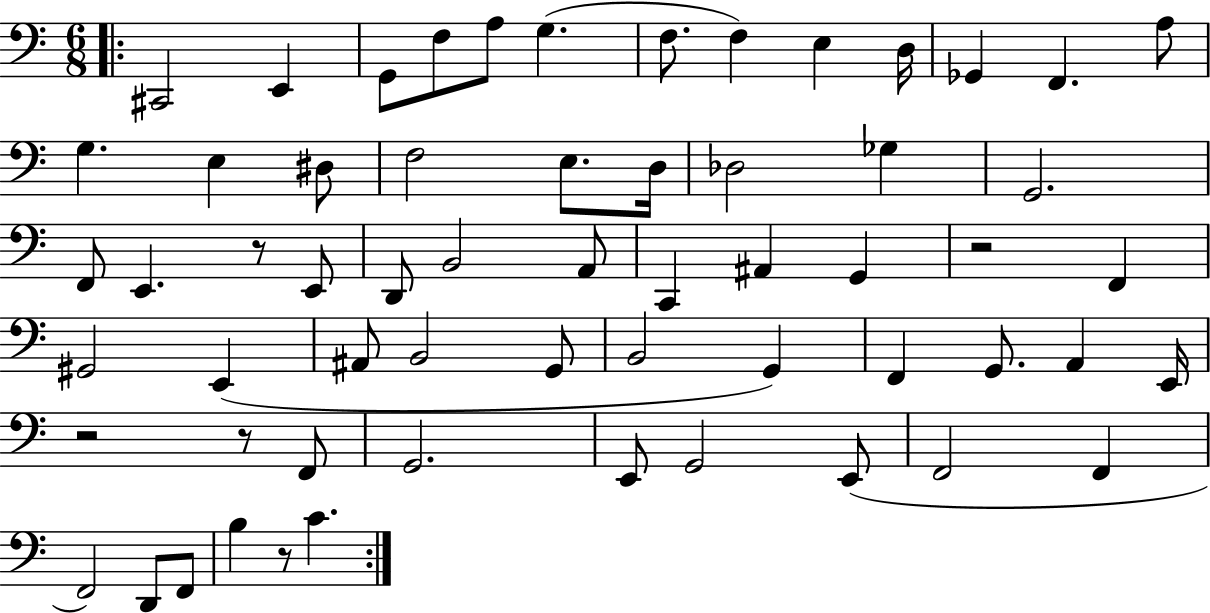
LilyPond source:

{
  \clef bass
  \numericTimeSignature
  \time 6/8
  \key c \major
  \repeat volta 2 { \bar ".|:" cis,2 e,4 | g,8 f8 a8 g4.( | f8. f4) e4 d16 | ges,4 f,4. a8 | \break g4. e4 dis8 | f2 e8. d16 | des2 ges4 | g,2. | \break f,8 e,4. r8 e,8 | d,8 b,2 a,8 | c,4 ais,4 g,4 | r2 f,4 | \break gis,2 e,4( | ais,8 b,2 g,8 | b,2 g,4) | f,4 g,8. a,4 e,16 | \break r2 r8 f,8 | g,2. | e,8 g,2 e,8( | f,2 f,4 | \break f,2) d,8 f,8 | b4 r8 c'4. | }
}